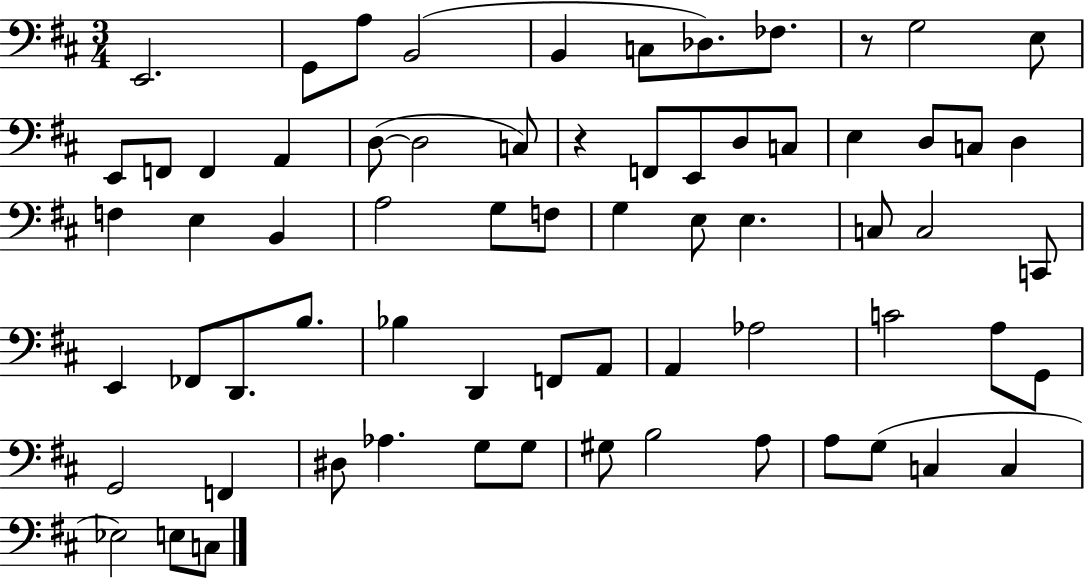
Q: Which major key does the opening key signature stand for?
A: D major